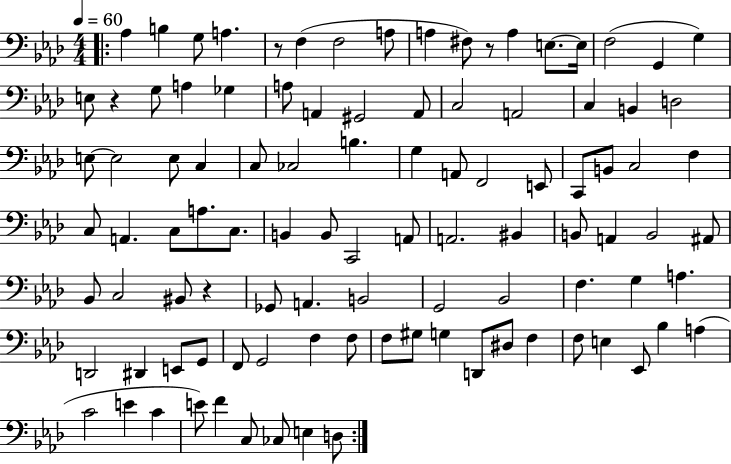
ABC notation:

X:1
T:
M:4/4
L:1/8
Q:1/4=60
K:Ab clef=bass
|: A,2 =B,2 G, =A,3 | z (F,2 F,4 =A, | =A,2 ^F,) z =A,2 =E,3/2- =E,/2 | (F,4 G,,2 G,2) |
=E, z2 G, =A,2 _G,2 | =A, =A,,2 ^G,,4 =A,, | C,4 =A,,4 | C,2 =B,,2 =D,4 |
=E,- =E,4 =E, C,2 | C, _C,4 =B,3 | G,2 =A,, F,,4 =E,, | C,, =B,, C,4 F,2 |
C, =A,,3 C, =A,3/2 C,3/2 | =B,,2 =B,, C,,4 =A,, | =A,,6 ^B,,2 | =B,, =A,,2 =B,,4 ^A,, |
B,, C,4 ^B,, z2 | _G,, =A,,3 =B,,4 | G,,4 B,,4 | F,3 G,2 =A,3 |
=D,,4 ^D,,2 =E,, G,, | F,, G,,4 F,2 F, | F, ^G, =G,2 =D,, ^D, F,2 | F, =E,2 _E,, B,2 (=A,2 |
C4 =E2 C2 | =E) F2 C, _C, =E,2 =D, :|